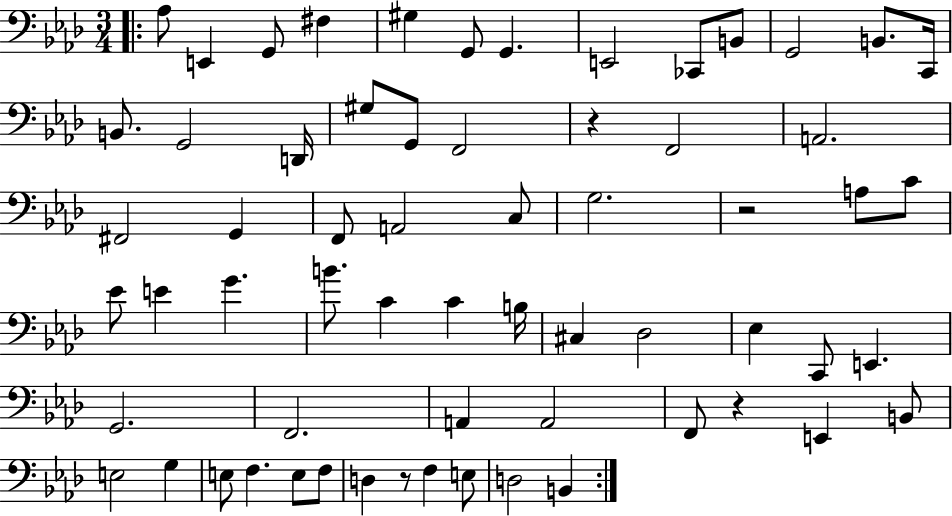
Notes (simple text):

Ab3/e E2/q G2/e F#3/q G#3/q G2/e G2/q. E2/h Cb2/e B2/e G2/h B2/e. C2/s B2/e. G2/h D2/s G#3/e G2/e F2/h R/q F2/h A2/h. F#2/h G2/q F2/e A2/h C3/e G3/h. R/h A3/e C4/e Eb4/e E4/q G4/q. B4/e. C4/q C4/q B3/s C#3/q Db3/h Eb3/q C2/e E2/q. G2/h. F2/h. A2/q A2/h F2/e R/q E2/q B2/e E3/h G3/q E3/e F3/q. E3/e F3/e D3/q R/e F3/q E3/e D3/h B2/q